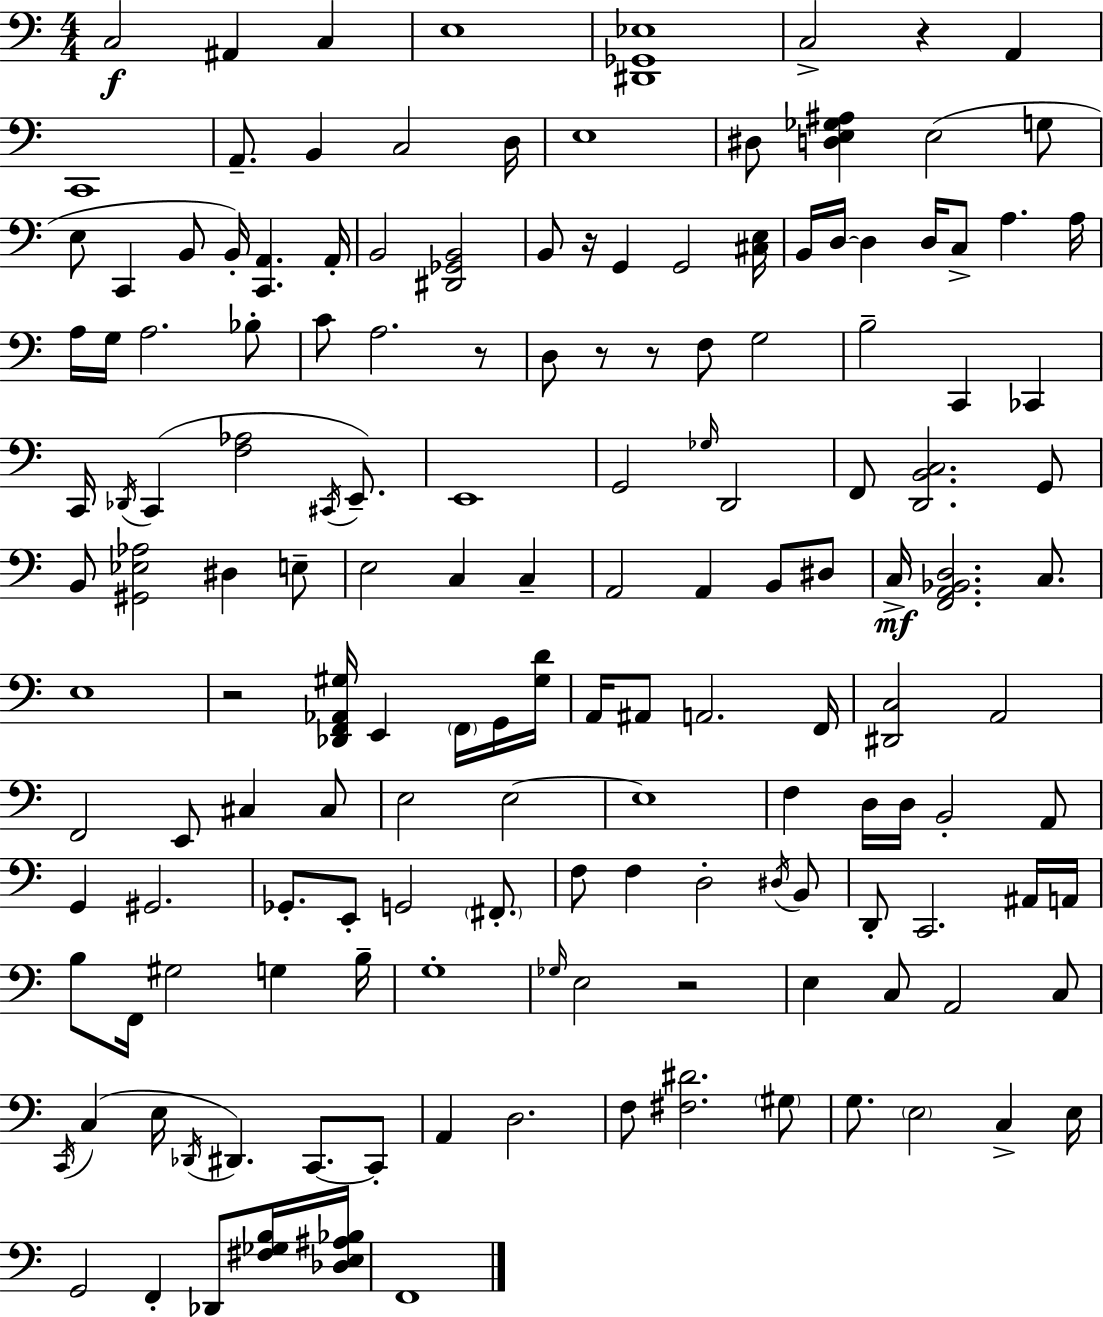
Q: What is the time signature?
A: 4/4